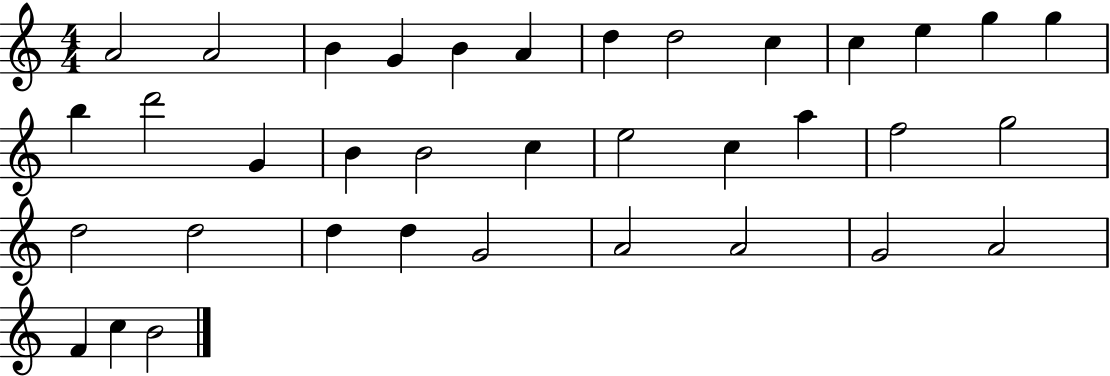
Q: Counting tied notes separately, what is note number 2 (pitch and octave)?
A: A4